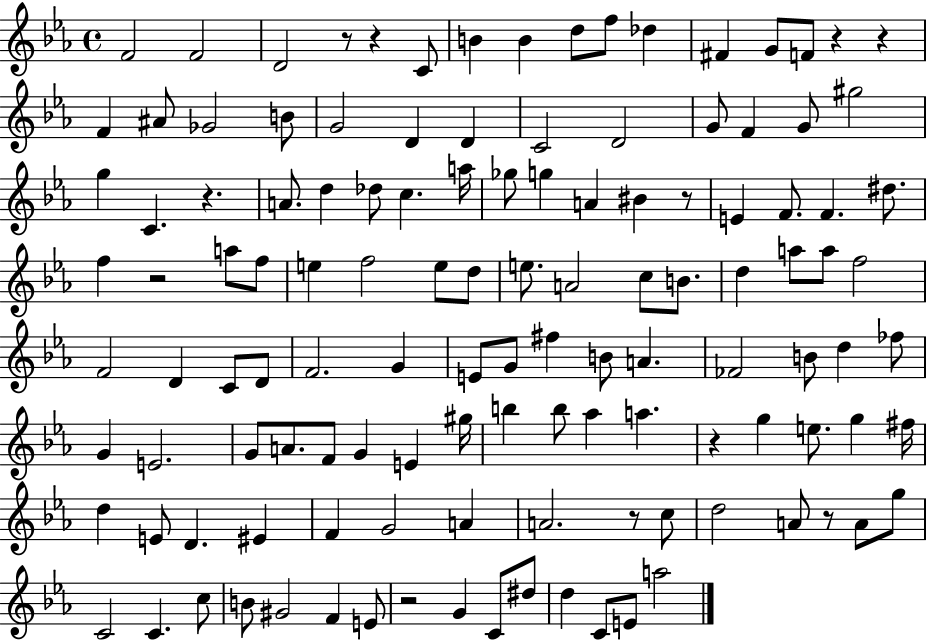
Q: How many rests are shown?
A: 11